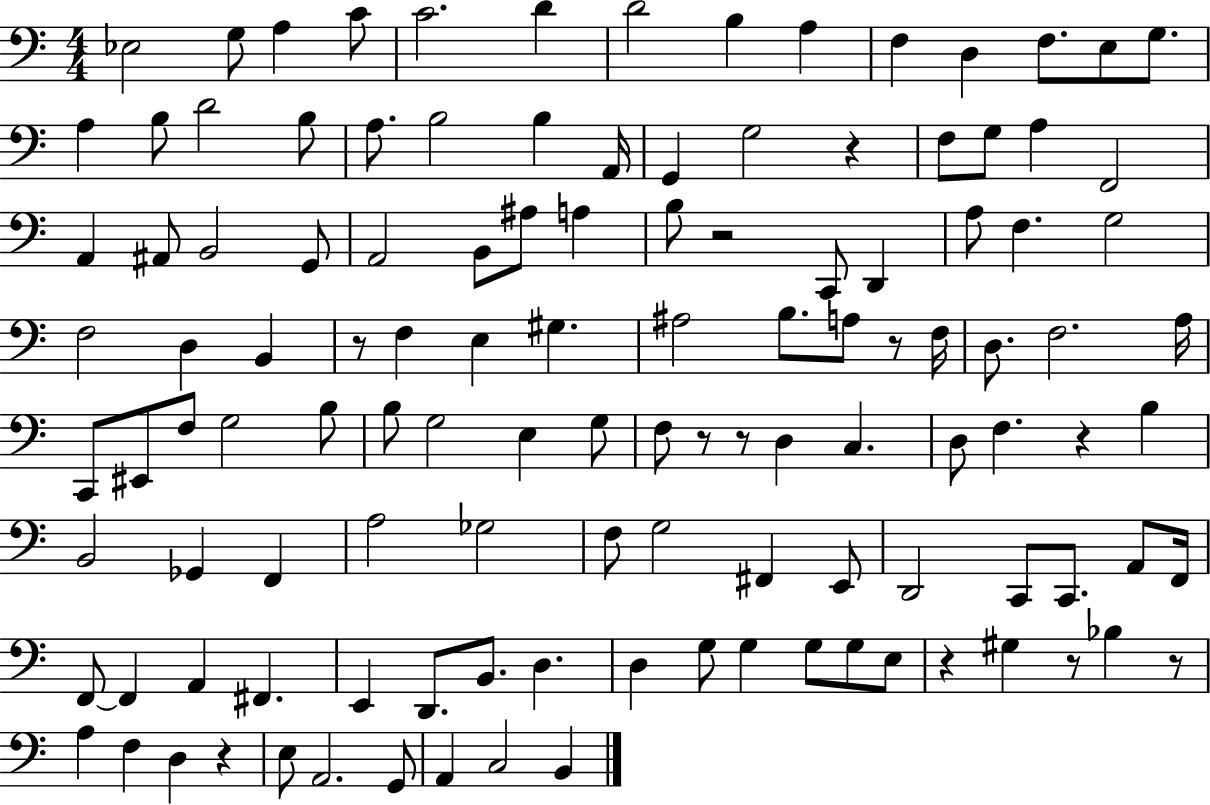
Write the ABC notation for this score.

X:1
T:
M:4/4
L:1/8
K:C clef=bass
_E,4 G, A,2 C | C6 D2 | D4 B,2 A,2 | F,2 D,2 F,3/2 E, G,3/2 |
A,2 B, D4 B, | A,3/2 B,4 B,2 A,,/2 | G,,2 G,4 z2 | F, G, A,2 F,,4 |
A,,2 ^A,, B,,4 G,, | A,,4 B,, ^A, =A,2 | B, z4 C,, D,,2 | A, F,3 G,4 |
F,4 D,2 B,,2 | z F,2 E,2 ^G,3 | ^A,4 B,3/2 =A, z F,/2 | D,3/2 F,6 A,/2 |
C,, ^E,, F, G,4 B, | B, G,4 E,2 G, | F, z z D,2 C,3 | D, F,3 z2 B,2 |
B,,4 _G,,2 F,,2 | A,4 _G,4 | F, G,4 ^F,,2 E,, | D,,4 C,, C,,3/2 A,, F,,/2 |
F,,- F,,2 A,,2 ^F,,3 | E,,2 D,,3/2 B,,3/2 D,3 | D,2 G, G,2 G, G, E, | z2 ^G,2 z _B,2 z |
A,2 F,2 D,2 z2 | E, A,,6 G,, | A,,2 C,4 B,,2 |]